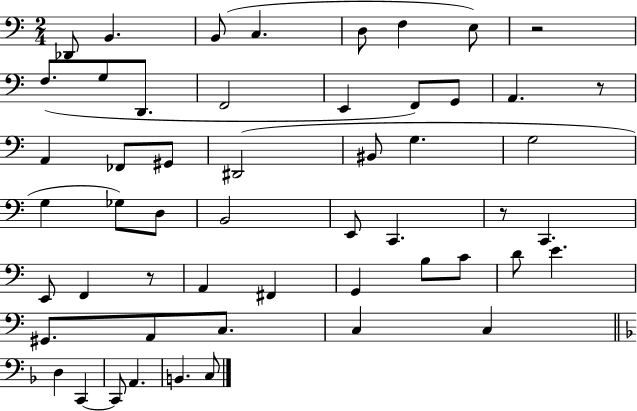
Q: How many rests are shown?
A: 4